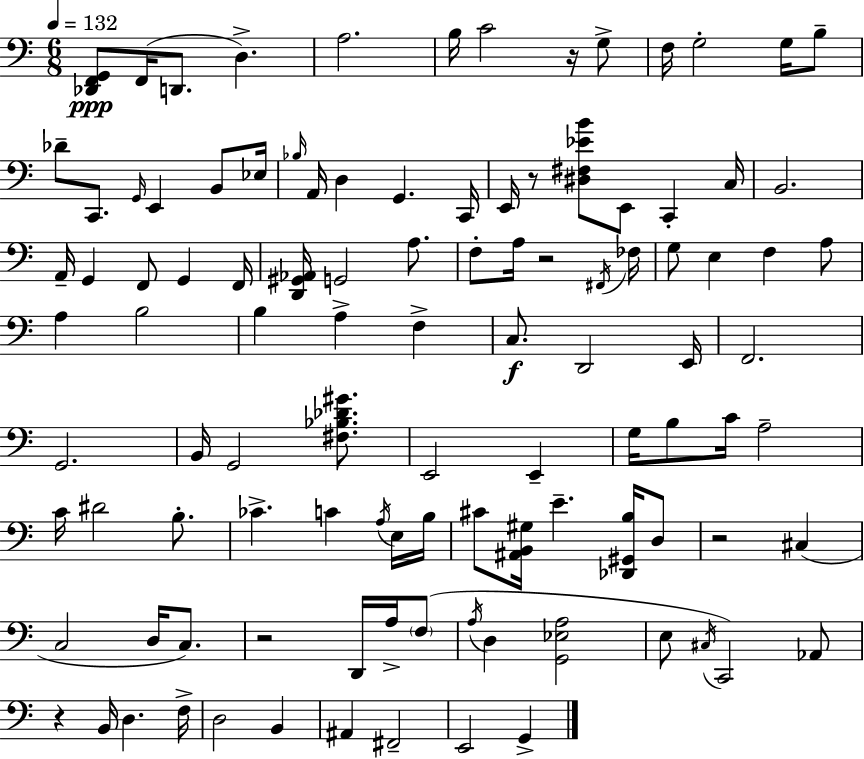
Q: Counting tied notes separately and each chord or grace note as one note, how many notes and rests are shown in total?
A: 106